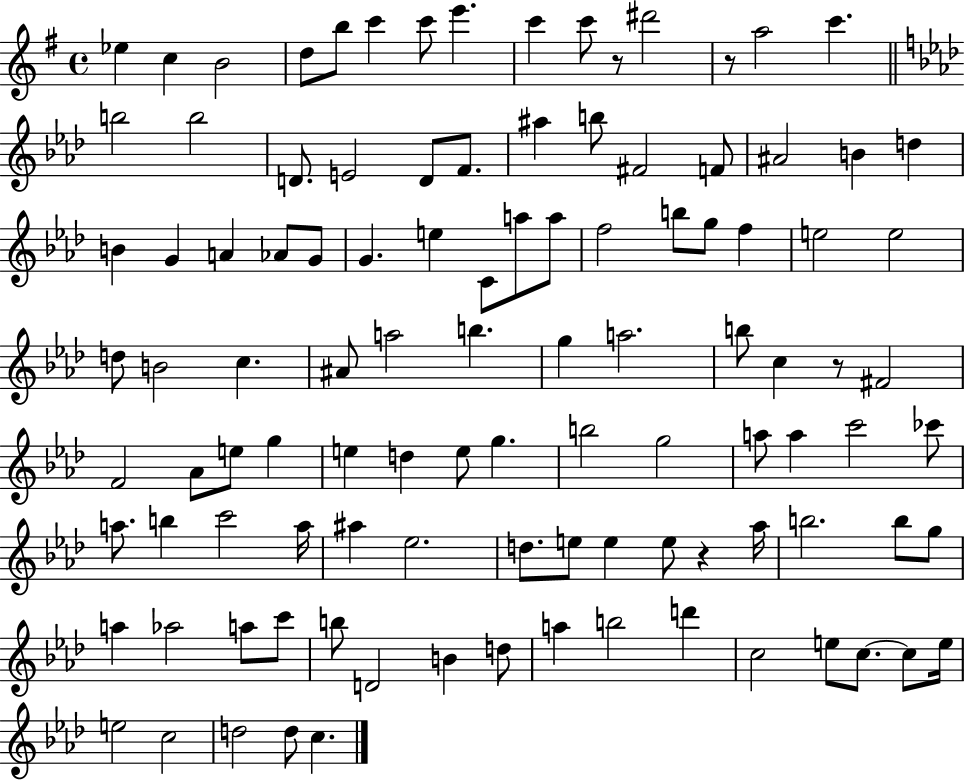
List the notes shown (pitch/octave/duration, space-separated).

Eb5/q C5/q B4/h D5/e B5/e C6/q C6/e E6/q. C6/q C6/e R/e D#6/h R/e A5/h C6/q. B5/h B5/h D4/e. E4/h D4/e F4/e. A#5/q B5/e F#4/h F4/e A#4/h B4/q D5/q B4/q G4/q A4/q Ab4/e G4/e G4/q. E5/q C4/e A5/e A5/e F5/h B5/e G5/e F5/q E5/h E5/h D5/e B4/h C5/q. A#4/e A5/h B5/q. G5/q A5/h. B5/e C5/q R/e F#4/h F4/h Ab4/e E5/e G5/q E5/q D5/q E5/e G5/q. B5/h G5/h A5/e A5/q C6/h Cb6/e A5/e. B5/q C6/h A5/s A#5/q Eb5/h. D5/e. E5/e E5/q E5/e R/q Ab5/s B5/h. B5/e G5/e A5/q Ab5/h A5/e C6/e B5/e D4/h B4/q D5/e A5/q B5/h D6/q C5/h E5/e C5/e. C5/e E5/s E5/h C5/h D5/h D5/e C5/q.